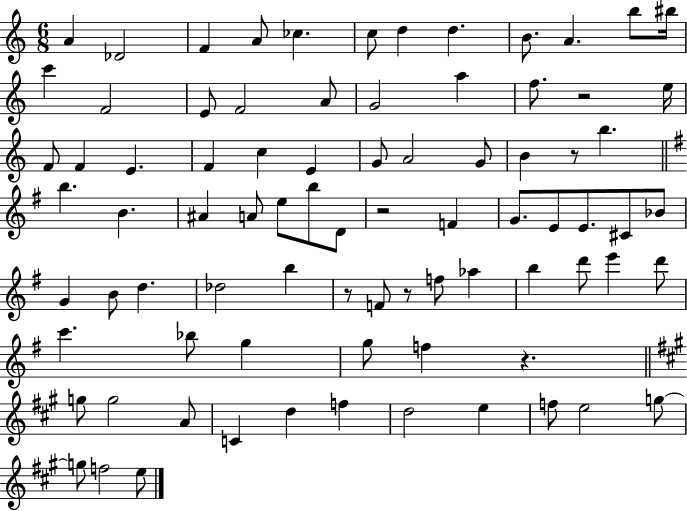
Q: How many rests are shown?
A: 6